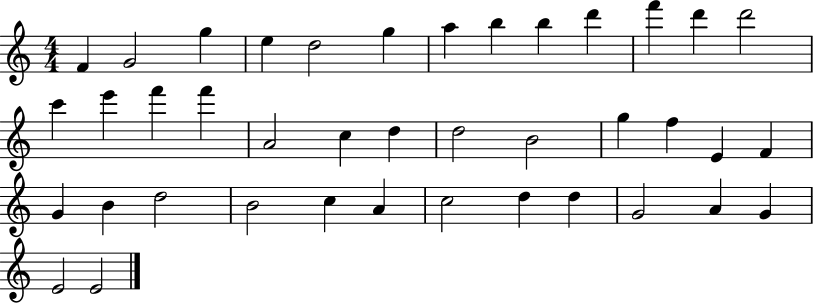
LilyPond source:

{
  \clef treble
  \numericTimeSignature
  \time 4/4
  \key c \major
  f'4 g'2 g''4 | e''4 d''2 g''4 | a''4 b''4 b''4 d'''4 | f'''4 d'''4 d'''2 | \break c'''4 e'''4 f'''4 f'''4 | a'2 c''4 d''4 | d''2 b'2 | g''4 f''4 e'4 f'4 | \break g'4 b'4 d''2 | b'2 c''4 a'4 | c''2 d''4 d''4 | g'2 a'4 g'4 | \break e'2 e'2 | \bar "|."
}